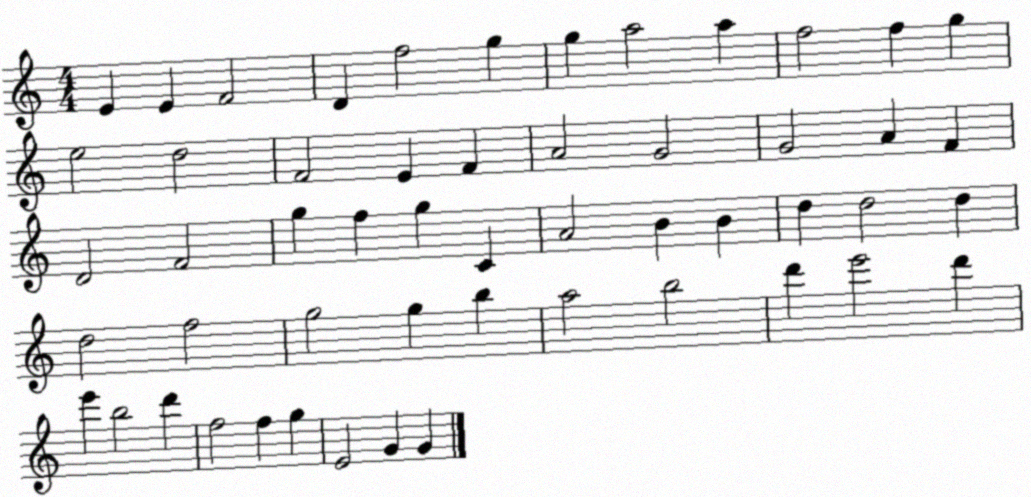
X:1
T:
M:4/4
L:1/8
K:C
E2 E2 F4 | D2 f4 g2 | g2 a4 a2 | f4 f2 g2 |
e4 d4 | F4 E2 F2 | A4 G4 | G4 A2 F2 |
D4 F4 | g2 f2 g2 C2 | A4 B2 B2 | d2 d4 d2 |
d4 f4 | g4 g2 b2 | a4 b4 | d'2 e'4 d'2 |
e'2 b4 d'2 | f4 f2 g2 | E4 G2 G2 |]